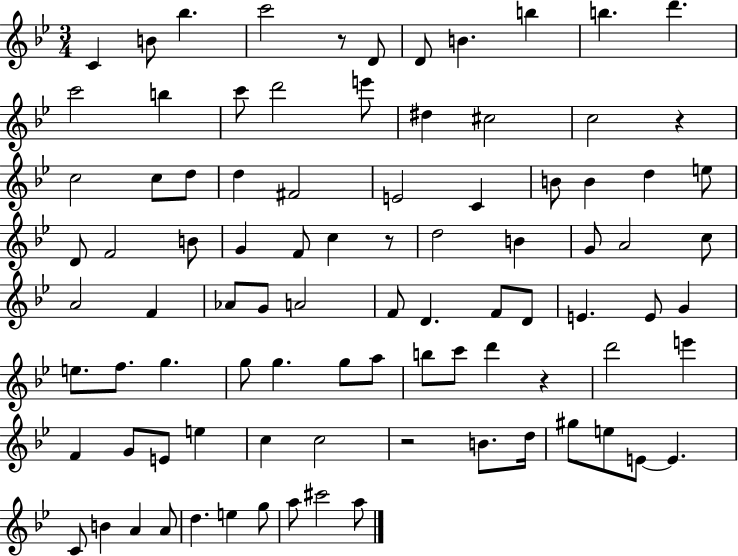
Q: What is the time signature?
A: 3/4